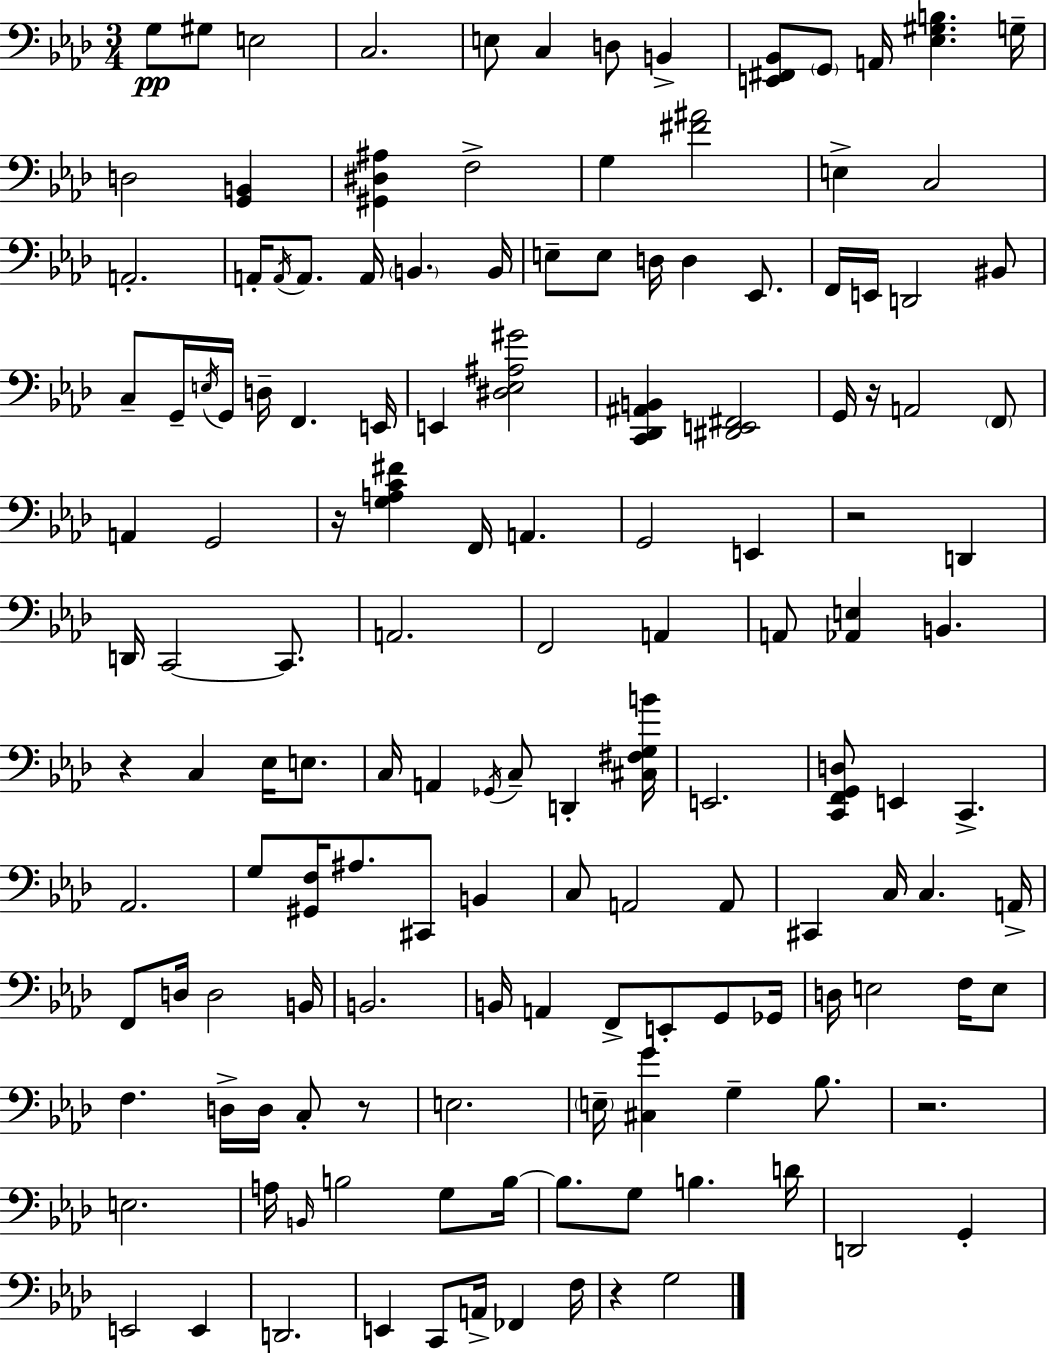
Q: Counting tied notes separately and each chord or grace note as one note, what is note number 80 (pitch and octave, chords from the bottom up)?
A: E2